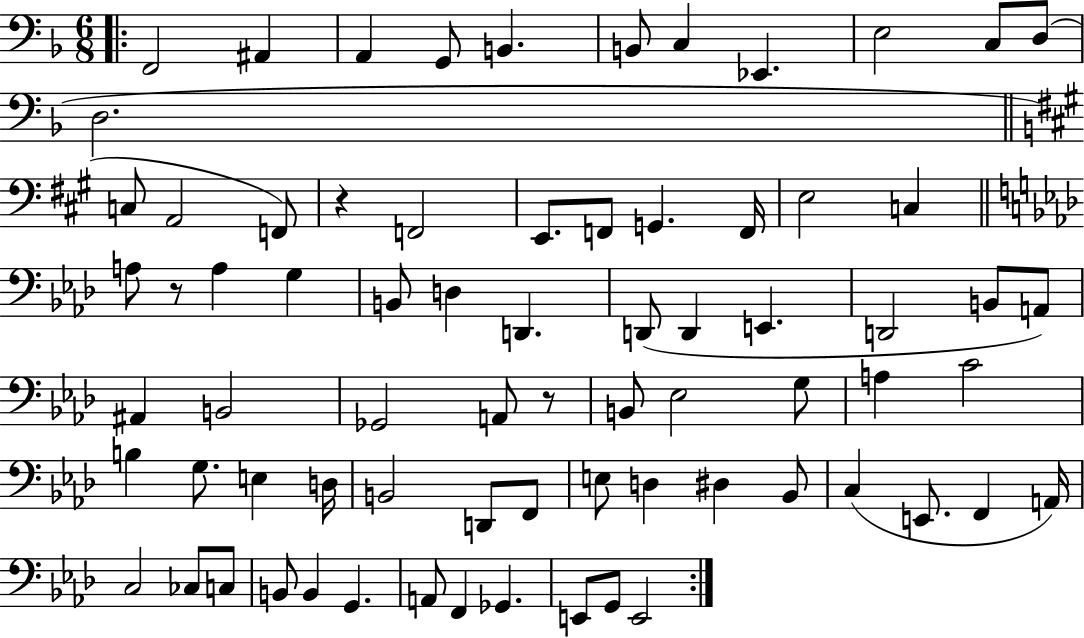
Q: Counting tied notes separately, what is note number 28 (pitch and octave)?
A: D2